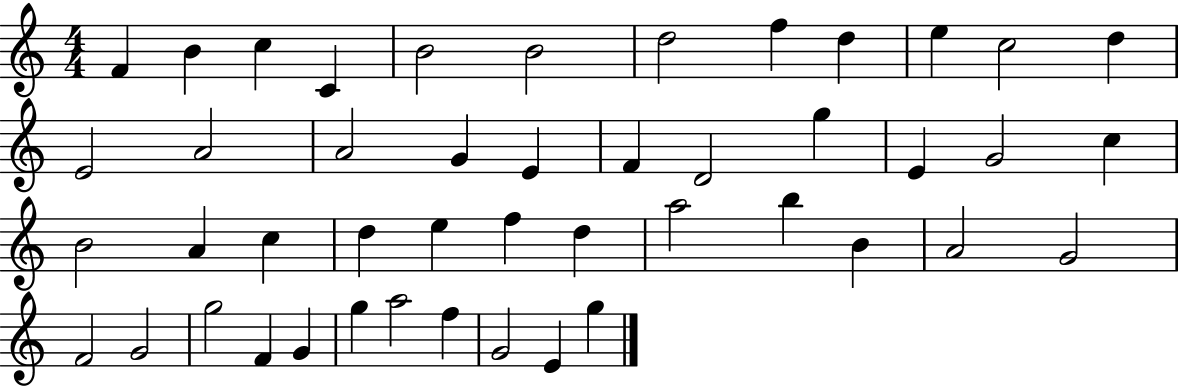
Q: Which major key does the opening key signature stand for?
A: C major